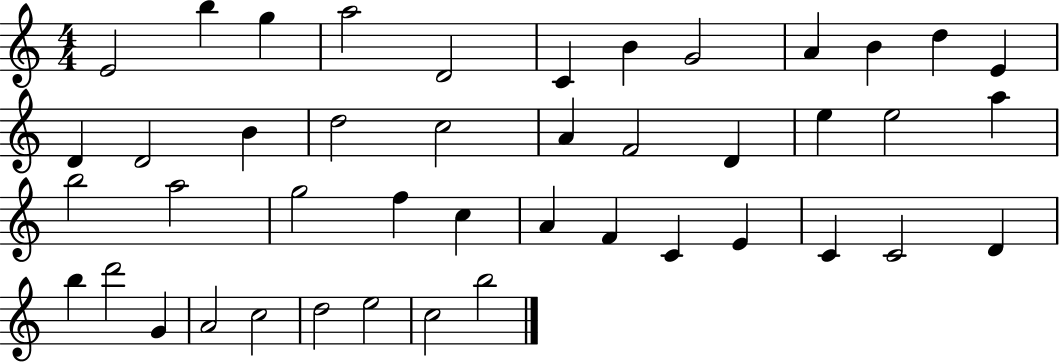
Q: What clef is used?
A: treble